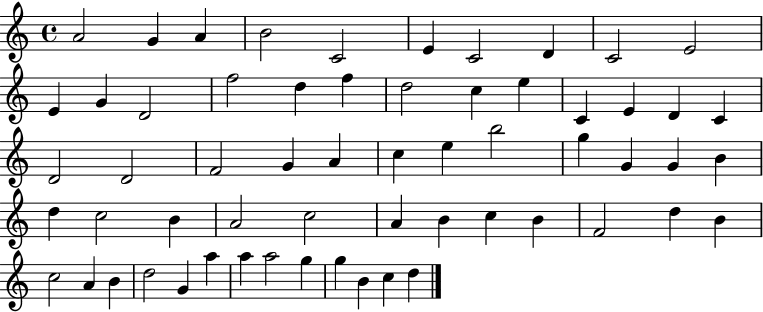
{
  \clef treble
  \time 4/4
  \defaultTimeSignature
  \key c \major
  a'2 g'4 a'4 | b'2 c'2 | e'4 c'2 d'4 | c'2 e'2 | \break e'4 g'4 d'2 | f''2 d''4 f''4 | d''2 c''4 e''4 | c'4 e'4 d'4 c'4 | \break d'2 d'2 | f'2 g'4 a'4 | c''4 e''4 b''2 | g''4 g'4 g'4 b'4 | \break d''4 c''2 b'4 | a'2 c''2 | a'4 b'4 c''4 b'4 | f'2 d''4 b'4 | \break c''2 a'4 b'4 | d''2 g'4 a''4 | a''4 a''2 g''4 | g''4 b'4 c''4 d''4 | \break \bar "|."
}